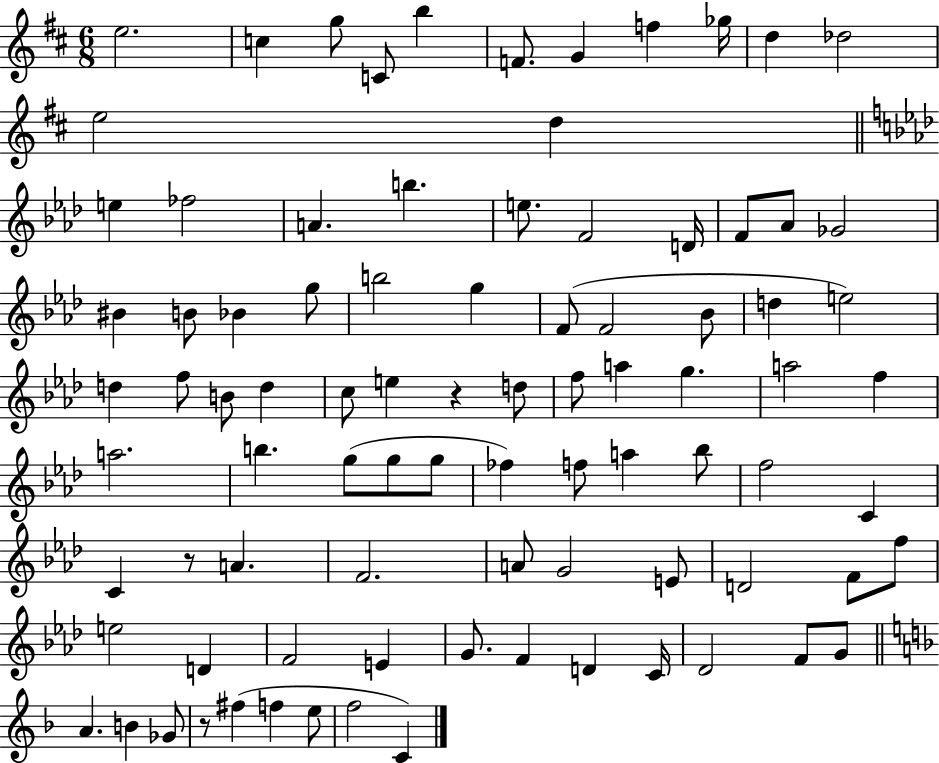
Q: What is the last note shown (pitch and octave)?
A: C4